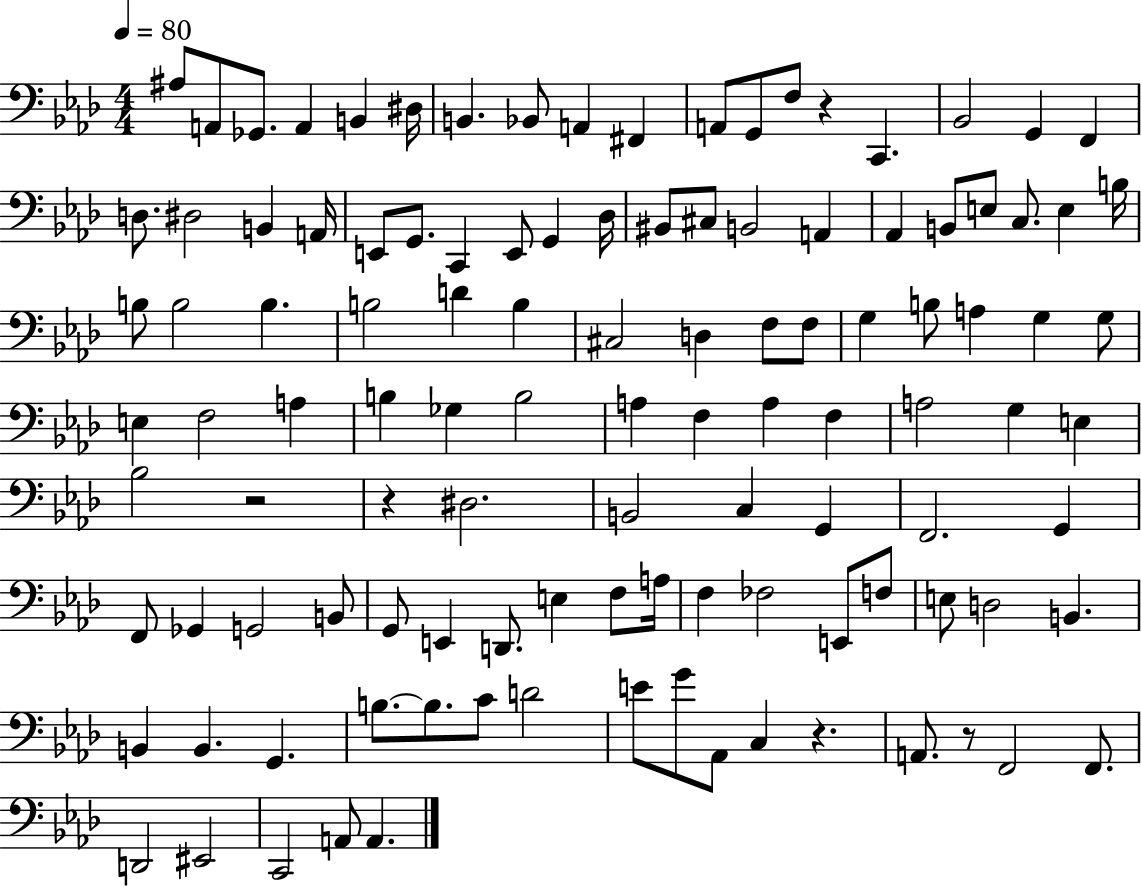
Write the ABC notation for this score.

X:1
T:
M:4/4
L:1/8
Q:1/4=80
K:Ab clef=bass
^A, =A,, _G,,3/2 =A,,2 =B,,2 ^D,/2 | =B,,3 _B,, =A,,2 ^F,,2 | =A,, G,, F, z2 C,,3 | B,,4 G,,2 F,,2 |
=D,3/2 ^D,4 =B,,2 =A,,/2 | =E,, G,,3/2 C,,2 =E,, G,,2 D,/2 | ^B,, ^C, =B,,4 =A,,2 | A,,2 =B,, =E, C,3/2 =E,2 =B,/2 |
=B, =B,4 =B,3 | =B,4 =D2 =B,2 | ^C,4 =D,2 F, F, | G,2 =B, =A,2 G,2 G, |
=E,2 F,4 =A,2 | =B,2 _G,2 =B,4 | =A,2 F,2 =A,2 F,2 | =A,4 G,2 =E,2 |
B,4 z4 | z2 ^D,6 | =B,,4 C,2 G,,2 | F,,6 G,,2 |
F,, _G,,2 =G,,4 =B,, | G,, =E,,2 =D,,3/2 =E,2 F, =A,/2 | F,2 _F,4 =E,, =F, | =E, =D,4 =B,,3 |
=B,,2 =B,,3 G,,3 | =B,3/2- =B,3/2 C =D4 | =E G A,, C,2 z3 | =A,,3/2 z F,,4 F,,3/2 |
=D,,4 ^E,,4 | C,,4 =A,, =A,,3 |]